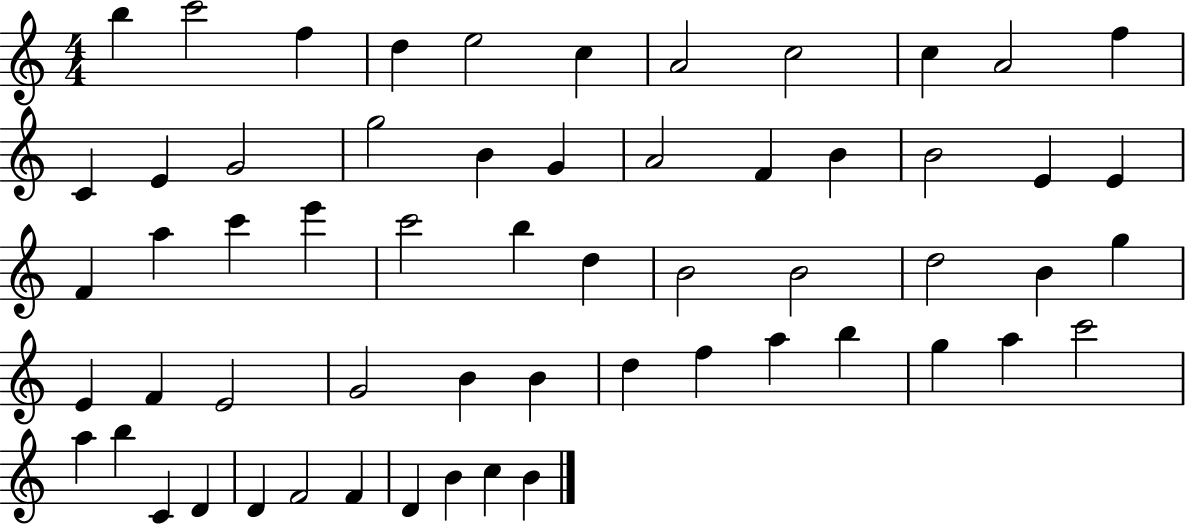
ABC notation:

X:1
T:
M:4/4
L:1/8
K:C
b2 c'4 f2 | d2 e4 c2 | A4 c4 | c2 A4 f2 |
C2 E2 G4 | g4 B2 G2 | A4 F2 B2 | B4 E2 E2 |
F2 a2 c'2 e'2 | c'4 b2 d2 | B4 B4 | d4 B2 g2 |
E2 F2 E4 | G4 B2 B2 | d2 f2 a2 b2 | g2 a2 c'4 |
a2 b2 C2 D2 | D2 F4 F2 | D2 B2 c2 B2 |]